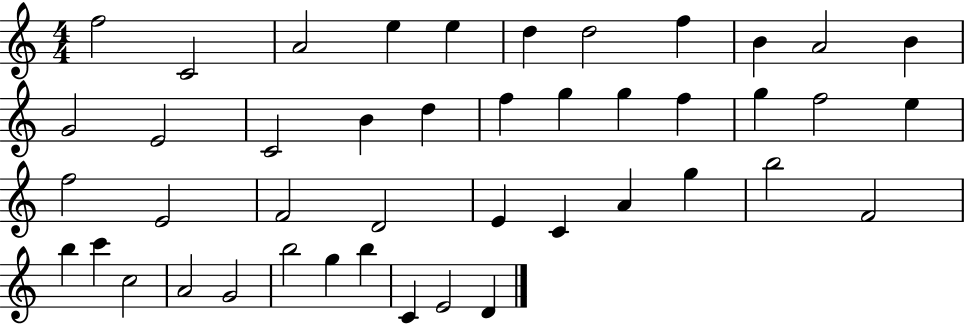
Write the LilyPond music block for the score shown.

{
  \clef treble
  \numericTimeSignature
  \time 4/4
  \key c \major
  f''2 c'2 | a'2 e''4 e''4 | d''4 d''2 f''4 | b'4 a'2 b'4 | \break g'2 e'2 | c'2 b'4 d''4 | f''4 g''4 g''4 f''4 | g''4 f''2 e''4 | \break f''2 e'2 | f'2 d'2 | e'4 c'4 a'4 g''4 | b''2 f'2 | \break b''4 c'''4 c''2 | a'2 g'2 | b''2 g''4 b''4 | c'4 e'2 d'4 | \break \bar "|."
}